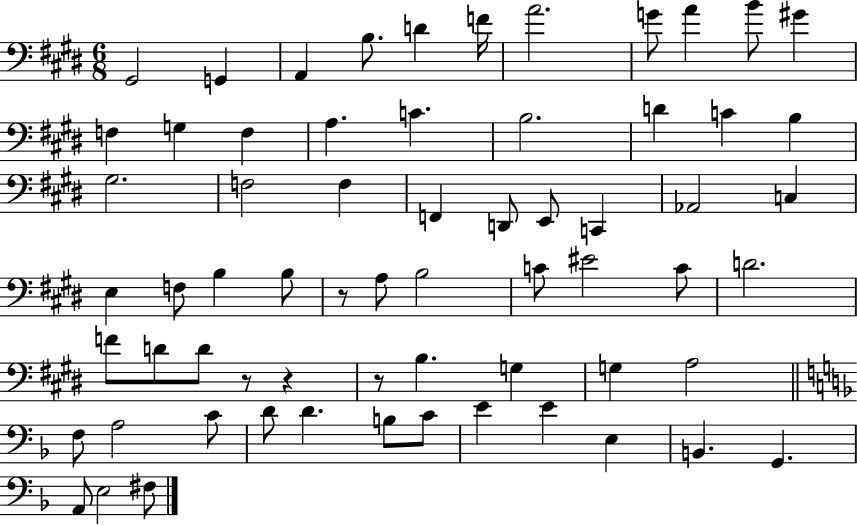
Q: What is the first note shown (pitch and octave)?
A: G#2